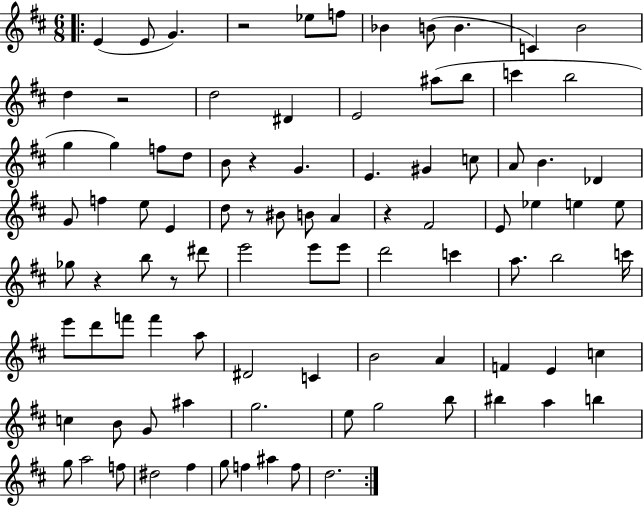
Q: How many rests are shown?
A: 7